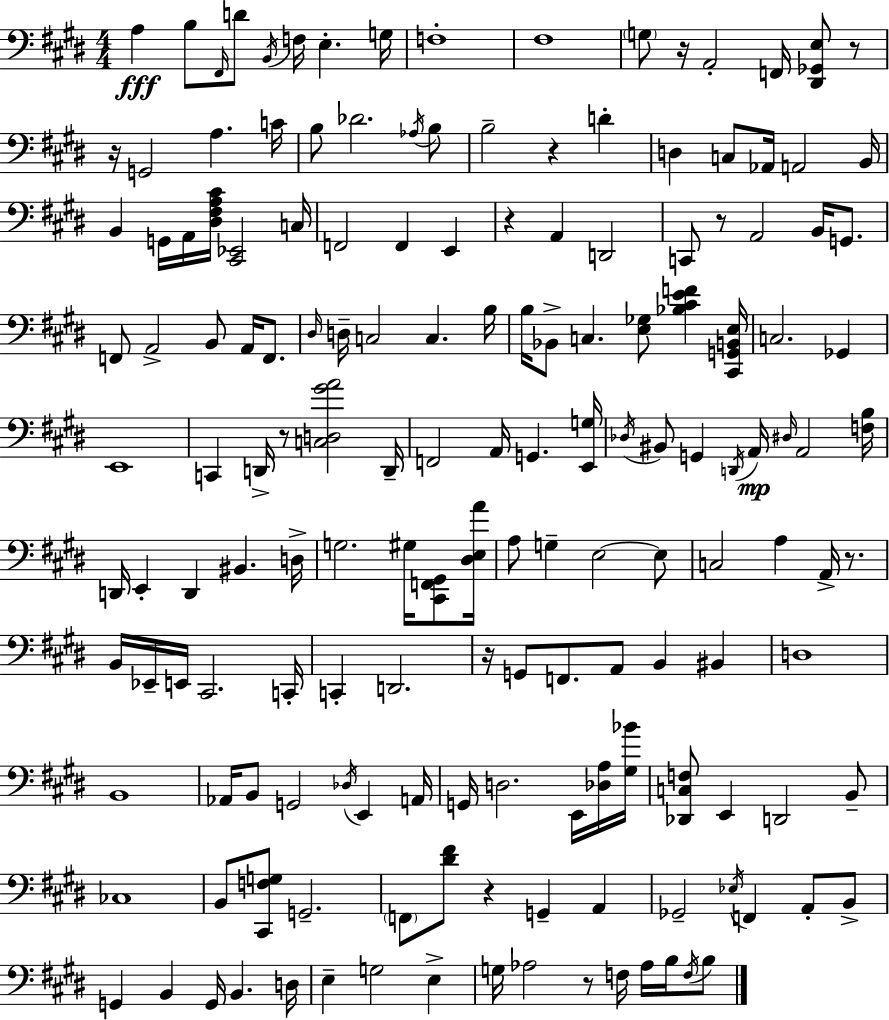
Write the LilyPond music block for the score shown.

{
  \clef bass
  \numericTimeSignature
  \time 4/4
  \key e \major
  a4\fff b8 \grace { fis,16 } d'8 \acciaccatura { b,16 } f16 e4.-. g16 | f1-. | fis1 | \parenthesize g8 r16 a,2-. f,16 <dis, ges, e>8 r8 | \break r16 g,2 a4. c'16 | b8 des'2. \acciaccatura { aes16 } b8 | b2-- r4 d'4-. | d4 c8 aes,16 a,2 b,16 | \break b,4 g,16 a,16 <dis fis a cis'>16 <cis, ees,>2 c16 | f,2 f,4 e,4 | r4 a,4 d,2 | c,8 r8 a,2 b,16 g,8. | \break f,8 a,2-> b,8 a,16 f,8. | \grace { dis16 } d16-- c2 c4. b16 | b16 bes,8-> c4. <e ges>8 <bes cis' e' f'>4 <cis, g, b, e>16 | c2. ges,4 | \break e,1 | c,4 d,16-> r8 <c d gis' a'>2 d,16-- | f,2 a,16 g,4. <e, g>16 | \acciaccatura { des16 } bis,8 g,4 \acciaccatura { d,16 } a,16\mp \grace { dis16 } a,2 <f b>16 | \break d,16 e,4-. d,4 bis,4. d16-> | g2. gis16 <cis, f, gis,>8 <dis e a'>16 | a8 g4-- e2~ e8 | c2 a4 a,16-> r8. | \break b,16 ees,16-- e,16 cis,2. c,16-. | c,4-. d,2. | r16 g,8 f,8. a,8 b,4 bis,4 | d1 | \break b,1 | aes,16 b,8 g,2 \acciaccatura { des16 } e,4 a,16 | g,16 d2. e,16 <des a>16 <gis bes'>16 | <des, c f>8 e,4 d,2 b,8-- | \break ces1 | b,8 <cis, f g>8 g,2.-- | \parenthesize f,8 <dis' fis'>8 r4 g,4-- a,4 | ges,2-- \acciaccatura { ees16 } f,4 a,8-. b,8-> | \break g,4 b,4 g,16 b,4. d16 | e4-- g2 e4-> | g16 aes2 r8 f16 aes16 b16 \acciaccatura { f16 } b8 | \bar "|."
}